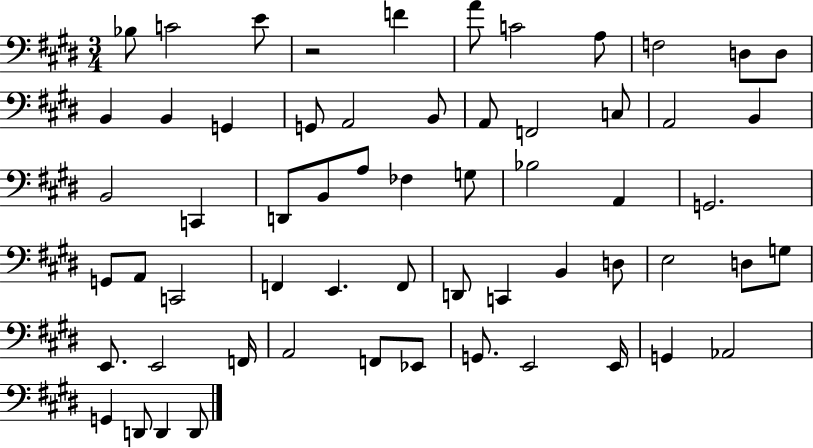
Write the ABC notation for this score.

X:1
T:
M:3/4
L:1/8
K:E clef=bass
_B, =C4 E | z4 =F2 | A =C4 A, | =F,4 =D, =D, |
B,,2 B,,2 =G,,2 | =G,, A,,4 B,, | A,, =F,,4 =C, | A,,4 B,,2 |
B,,4 =C,,2 | =D,, B,, A, _F,2 =G, | _B,4 A,,2 | =G,,6 |
=G,, A,, =C,,4 | =F,,2 E,,3 =F,, | =D,, =C,,2 B,,2 =D, | E,4 =D, =G, |
E,,3/2 E,,4 =F,,/2 | A,,4 =F,, _E,, | =G,,3/2 E,,4 E,,/2 | =G,,2 _A,,4 |
=G,,2 =D,, =D,,2 =D,, |]